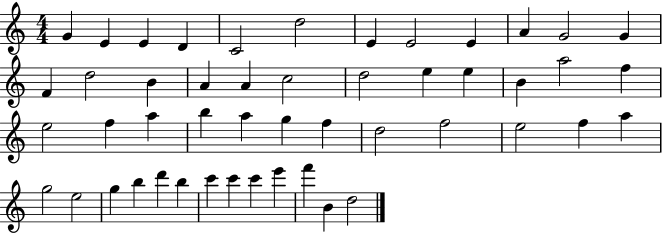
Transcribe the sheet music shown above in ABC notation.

X:1
T:
M:4/4
L:1/8
K:C
G2 E2 E2 D2 | C4 d4 | E2 E4 E2 | A2 G4 G2 |
F2 d4 B2 | A2 A2 c4 | d4 e2 e2 | B2 a4 f2 |
e4 f2 a2 | b2 a2 g2 f2 | d4 f4 | e4 f2 a2 |
g4 e4 | g2 b2 d'2 b2 | c'2 c'2 c'2 e'2 | f'2 B2 d4 |]